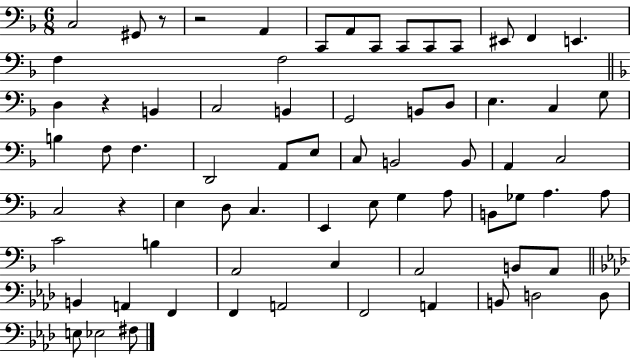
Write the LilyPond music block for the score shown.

{
  \clef bass
  \numericTimeSignature
  \time 6/8
  \key f \major
  c2 gis,8 r8 | r2 a,4 | c,8 a,8 c,8 c,8 c,8 c,8 | eis,8 f,4 e,4. | \break f4 f2 | \bar "||" \break \key f \major d4 r4 b,4 | c2 b,4 | g,2 b,8 d8 | e4. c4 g8 | \break b4 f8 f4. | d,2 a,8 e8 | c8 b,2 b,8 | a,4 c2 | \break c2 r4 | e4 d8 c4. | e,4 e8 g4 a8 | b,8 ges8 a4. a8 | \break c'2 b4 | a,2 c4 | a,2 b,8 a,8 | \bar "||" \break \key aes \major b,4 a,4 f,4 | f,4 a,2 | f,2 a,4 | b,8 d2 d8 | \break e8 ees2 fis8 | \bar "|."
}